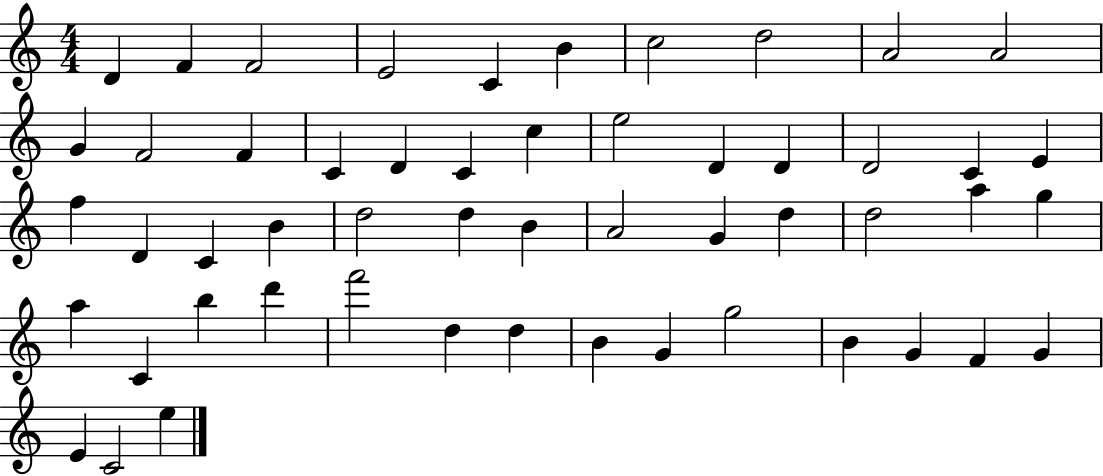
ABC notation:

X:1
T:
M:4/4
L:1/8
K:C
D2 F2 F4 | E4 C2 B2 | c4 d4 | A4 A4 |
G2 F4 F2 | C2 D2 C2 c2 | e4 D2 D2 | D4 C2 E2 |
f2 D2 C2 B2 | d4 d2 B2 | A4 G2 d2 | d4 a2 g2 |
a2 C2 b2 d'2 | f'4 d2 d2 | B2 G2 g4 | B2 G2 F2 G2 |
E2 C4 e2 |]